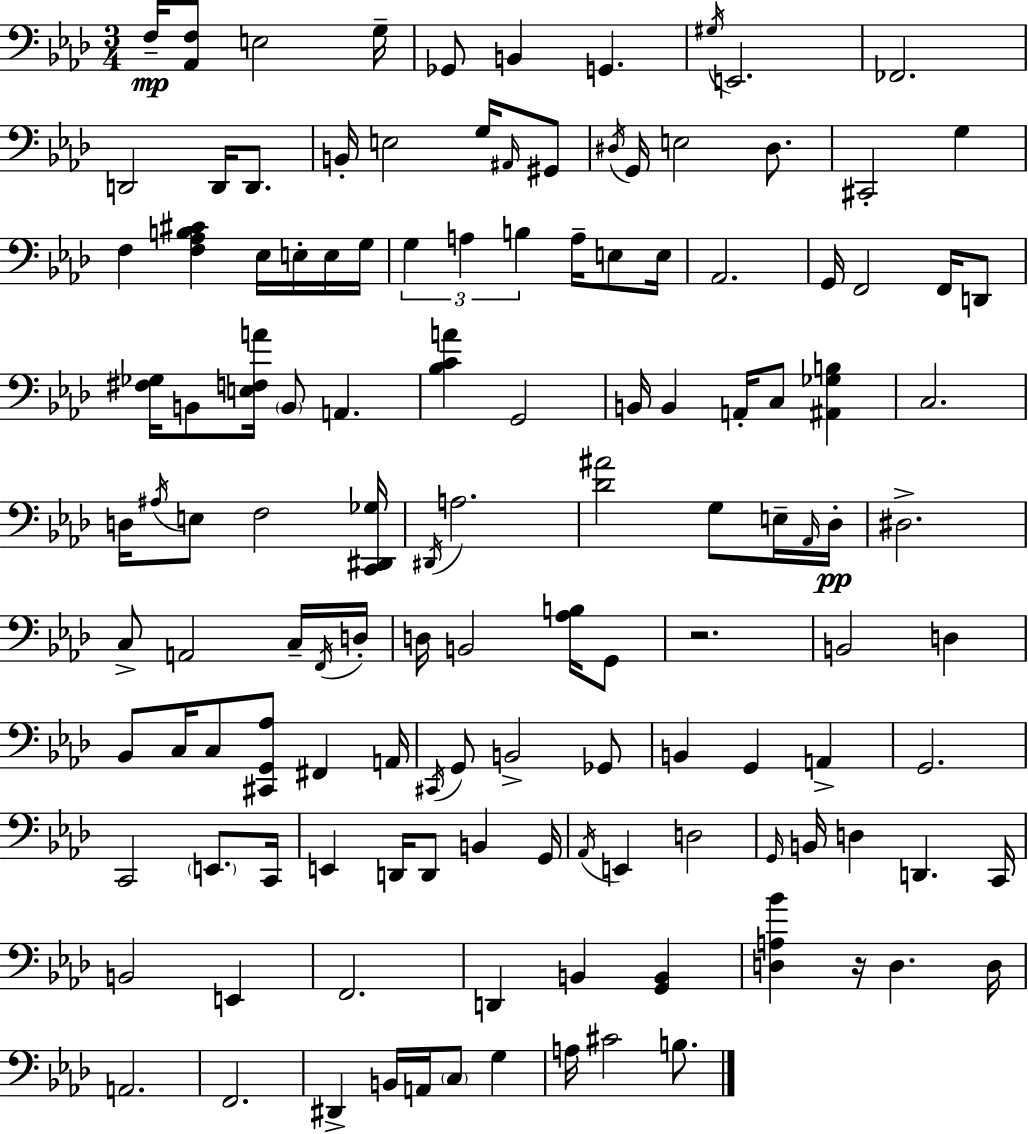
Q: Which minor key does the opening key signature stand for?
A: F minor